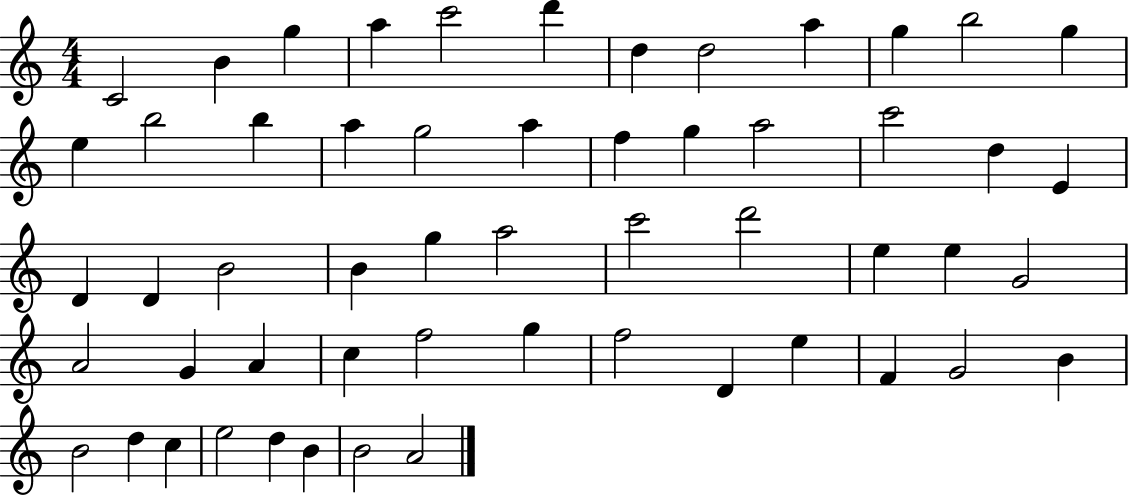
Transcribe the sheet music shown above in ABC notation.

X:1
T:
M:4/4
L:1/8
K:C
C4 B2 g2 | a2 c'4 d'2 | d2 d4 a2 | g2 b4 g2 |
e2 b4 b2 | a2 g4 a2 | f2 g2 a4 | c'4 d2 E2 |
D2 D2 B4 | B2 g2 a4 | c'4 d'4 | e2 e2 G4 |
A4 G2 A2 | c2 f4 g2 | f4 D2 e2 | F2 G4 B2 |
B4 d2 c2 | e4 d2 B2 | B4 A4 |]